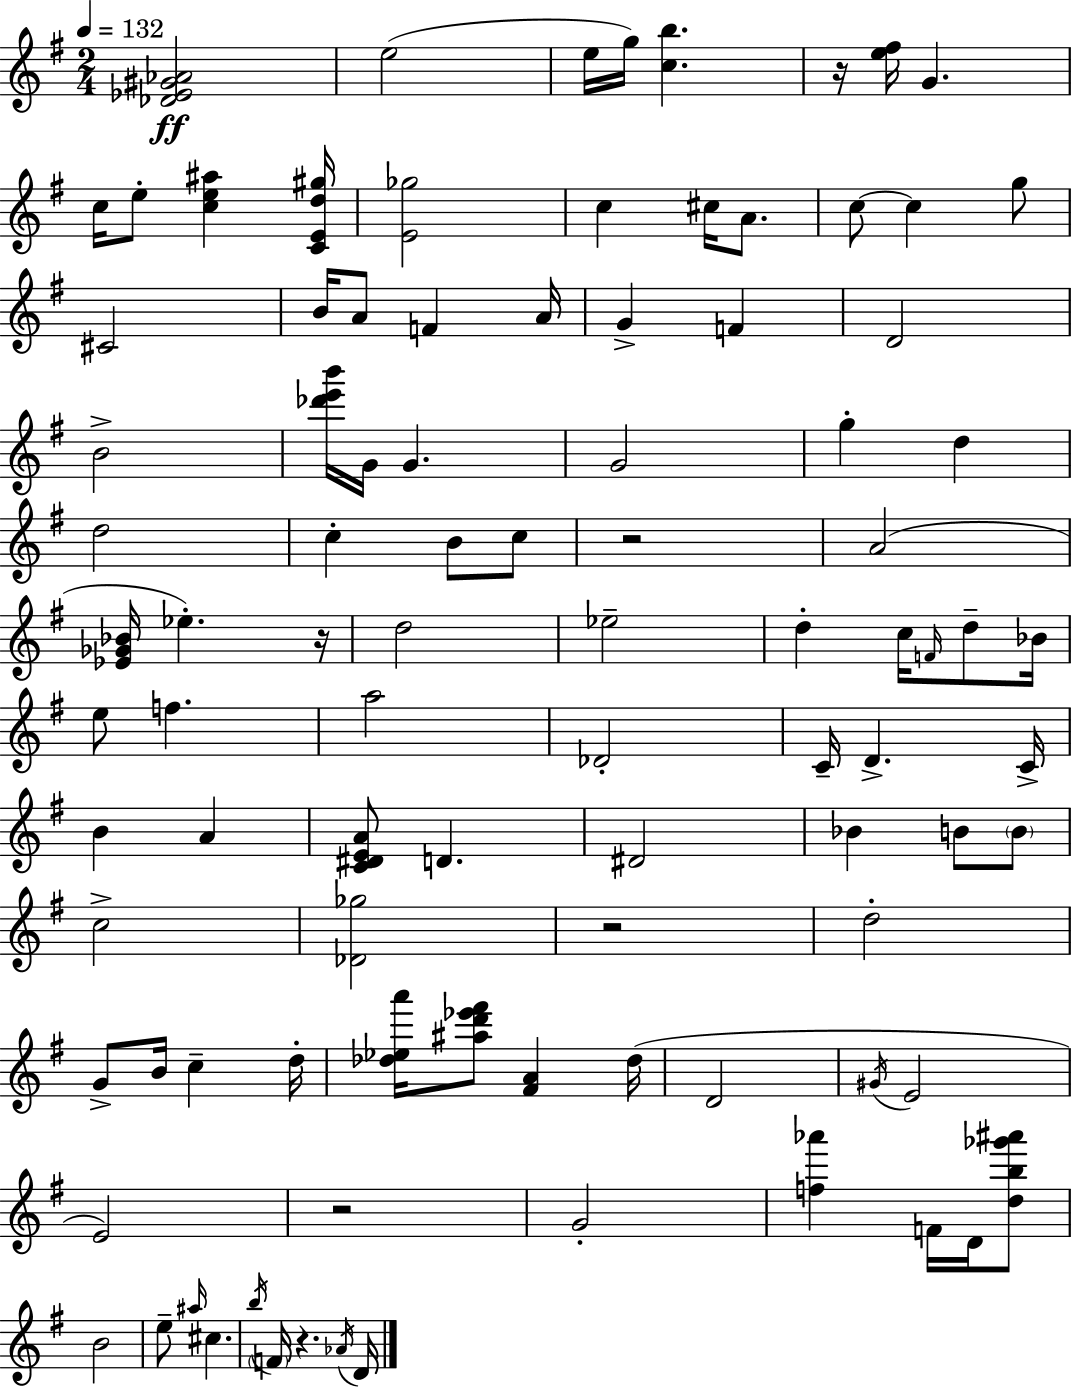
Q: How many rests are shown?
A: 6